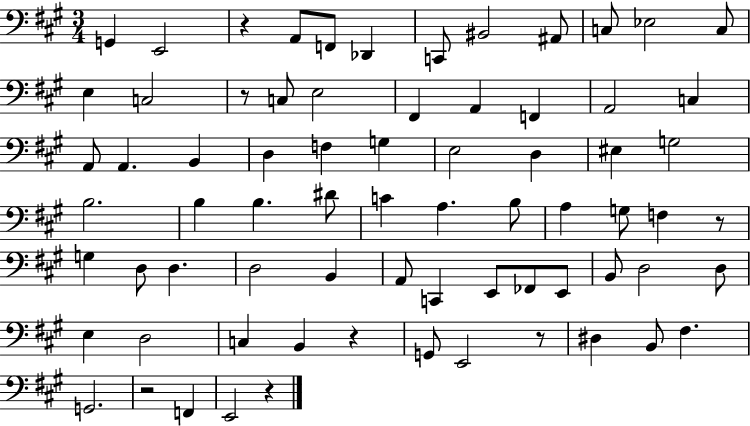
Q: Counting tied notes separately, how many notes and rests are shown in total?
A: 72